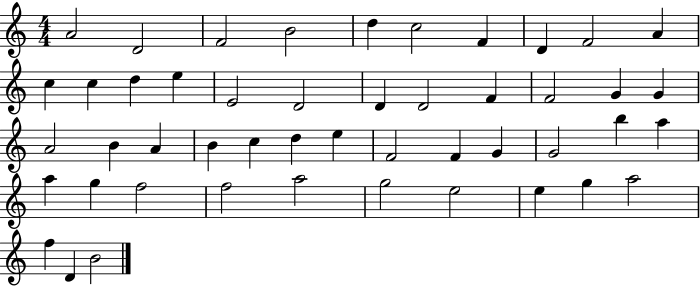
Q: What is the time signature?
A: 4/4